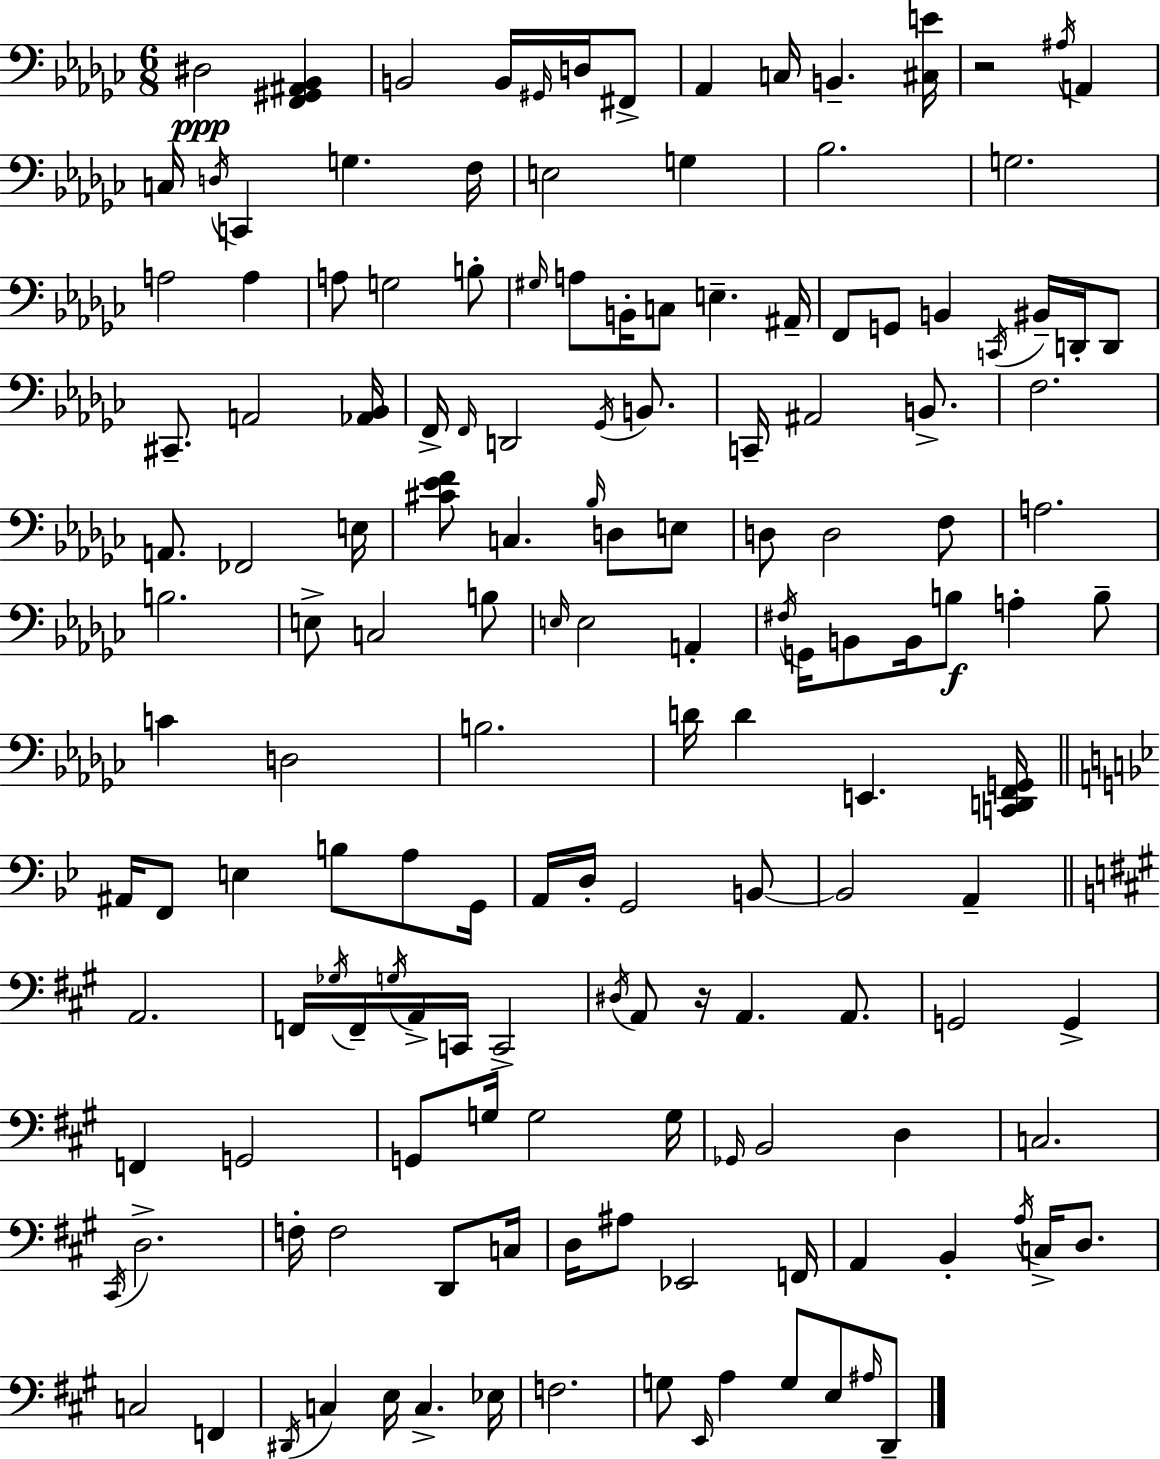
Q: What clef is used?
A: bass